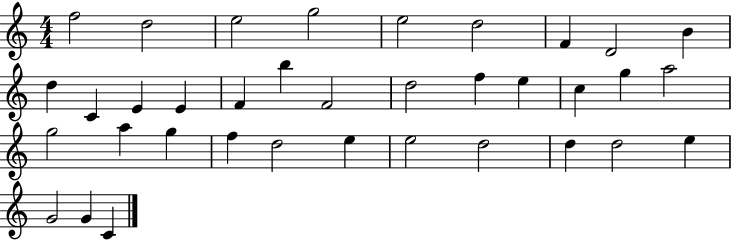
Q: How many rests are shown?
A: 0